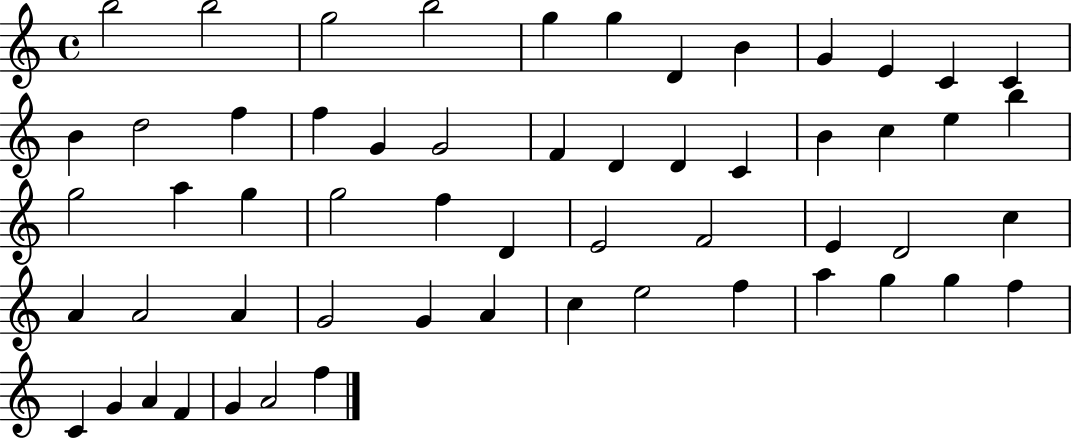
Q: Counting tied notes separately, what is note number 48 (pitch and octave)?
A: G5